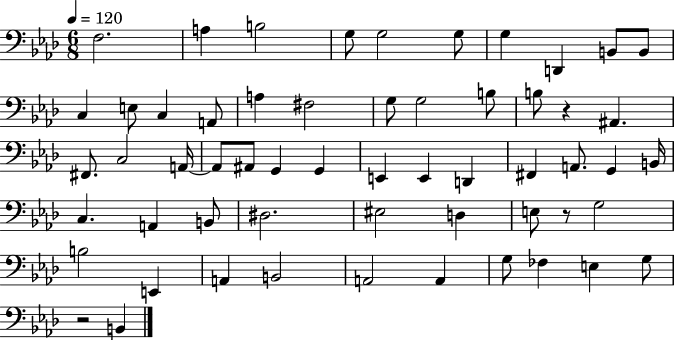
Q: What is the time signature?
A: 6/8